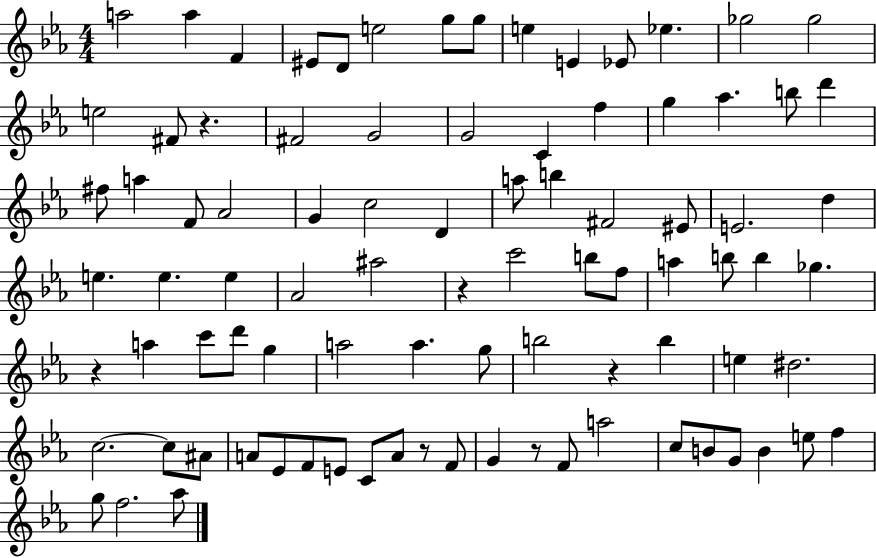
{
  \clef treble
  \numericTimeSignature
  \time 4/4
  \key ees \major
  a''2 a''4 f'4 | eis'8 d'8 e''2 g''8 g''8 | e''4 e'4 ees'8 ees''4. | ges''2 ges''2 | \break e''2 fis'8 r4. | fis'2 g'2 | g'2 c'4 f''4 | g''4 aes''4. b''8 d'''4 | \break fis''8 a''4 f'8 aes'2 | g'4 c''2 d'4 | a''8 b''4 fis'2 eis'8 | e'2. d''4 | \break e''4. e''4. e''4 | aes'2 ais''2 | r4 c'''2 b''8 f''8 | a''4 b''8 b''4 ges''4. | \break r4 a''4 c'''8 d'''8 g''4 | a''2 a''4. g''8 | b''2 r4 b''4 | e''4 dis''2. | \break c''2.~ c''8 ais'8 | a'8 ees'8 f'8 e'8 c'8 a'8 r8 f'8 | g'4 r8 f'8 a''2 | c''8 b'8 g'8 b'4 e''8 f''4 | \break g''8 f''2. aes''8 | \bar "|."
}